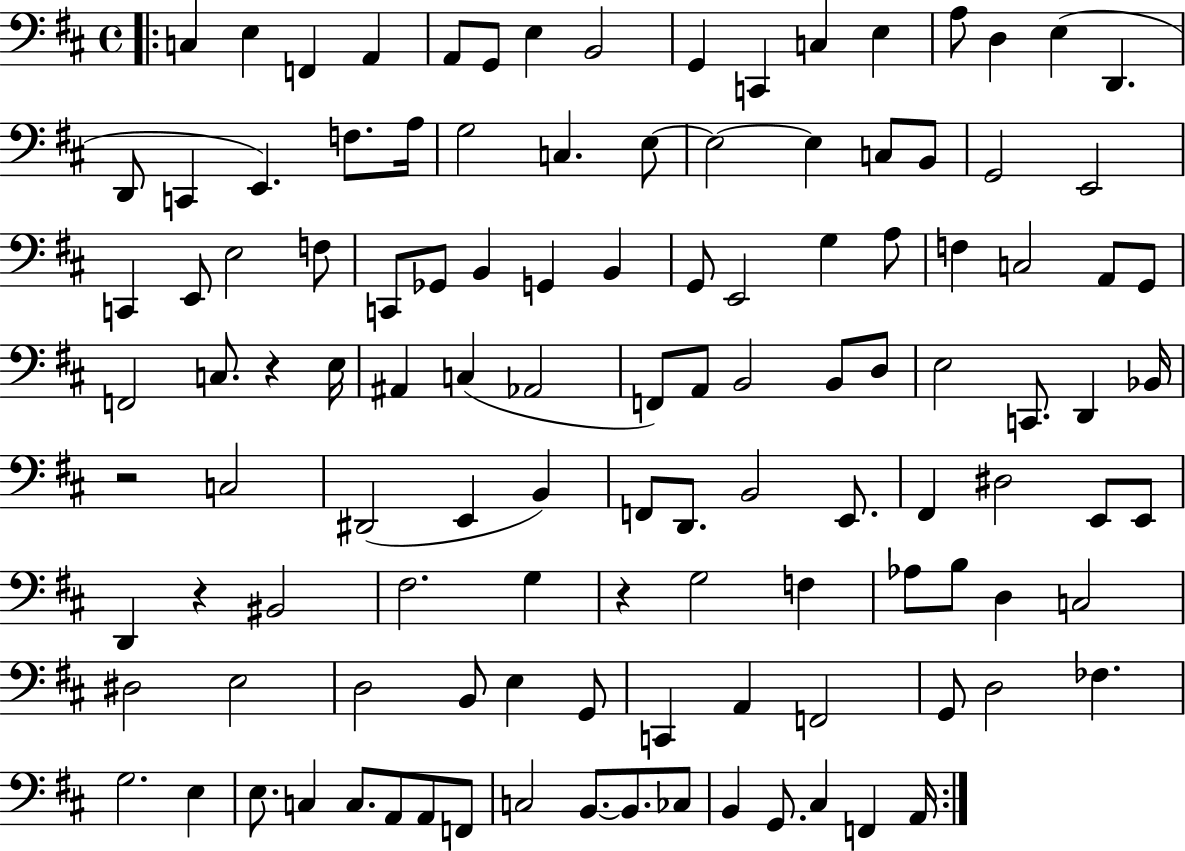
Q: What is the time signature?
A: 4/4